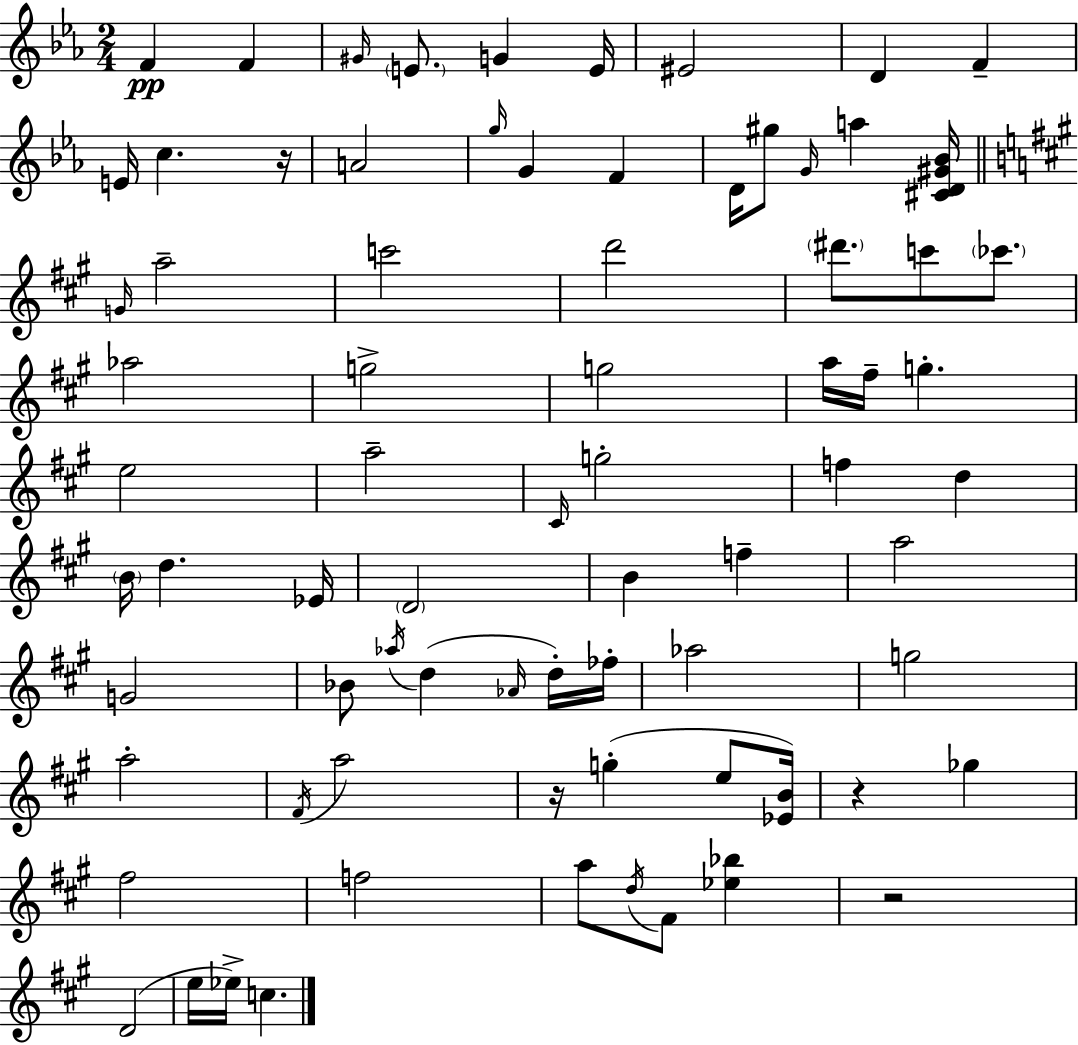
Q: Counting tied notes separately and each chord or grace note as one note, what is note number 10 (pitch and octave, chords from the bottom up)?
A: E4